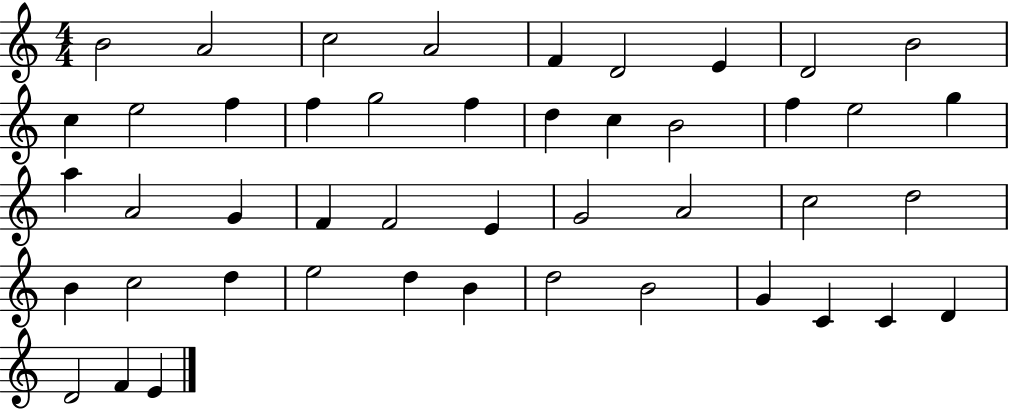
{
  \clef treble
  \numericTimeSignature
  \time 4/4
  \key c \major
  b'2 a'2 | c''2 a'2 | f'4 d'2 e'4 | d'2 b'2 | \break c''4 e''2 f''4 | f''4 g''2 f''4 | d''4 c''4 b'2 | f''4 e''2 g''4 | \break a''4 a'2 g'4 | f'4 f'2 e'4 | g'2 a'2 | c''2 d''2 | \break b'4 c''2 d''4 | e''2 d''4 b'4 | d''2 b'2 | g'4 c'4 c'4 d'4 | \break d'2 f'4 e'4 | \bar "|."
}